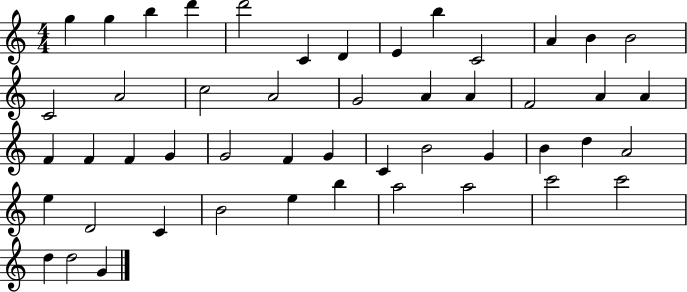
{
  \clef treble
  \numericTimeSignature
  \time 4/4
  \key c \major
  g''4 g''4 b''4 d'''4 | d'''2 c'4 d'4 | e'4 b''4 c'2 | a'4 b'4 b'2 | \break c'2 a'2 | c''2 a'2 | g'2 a'4 a'4 | f'2 a'4 a'4 | \break f'4 f'4 f'4 g'4 | g'2 f'4 g'4 | c'4 b'2 g'4 | b'4 d''4 a'2 | \break e''4 d'2 c'4 | b'2 e''4 b''4 | a''2 a''2 | c'''2 c'''2 | \break d''4 d''2 g'4 | \bar "|."
}